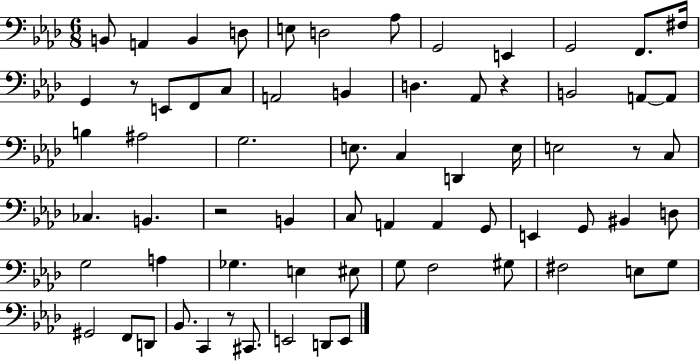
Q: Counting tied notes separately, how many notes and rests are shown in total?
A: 68